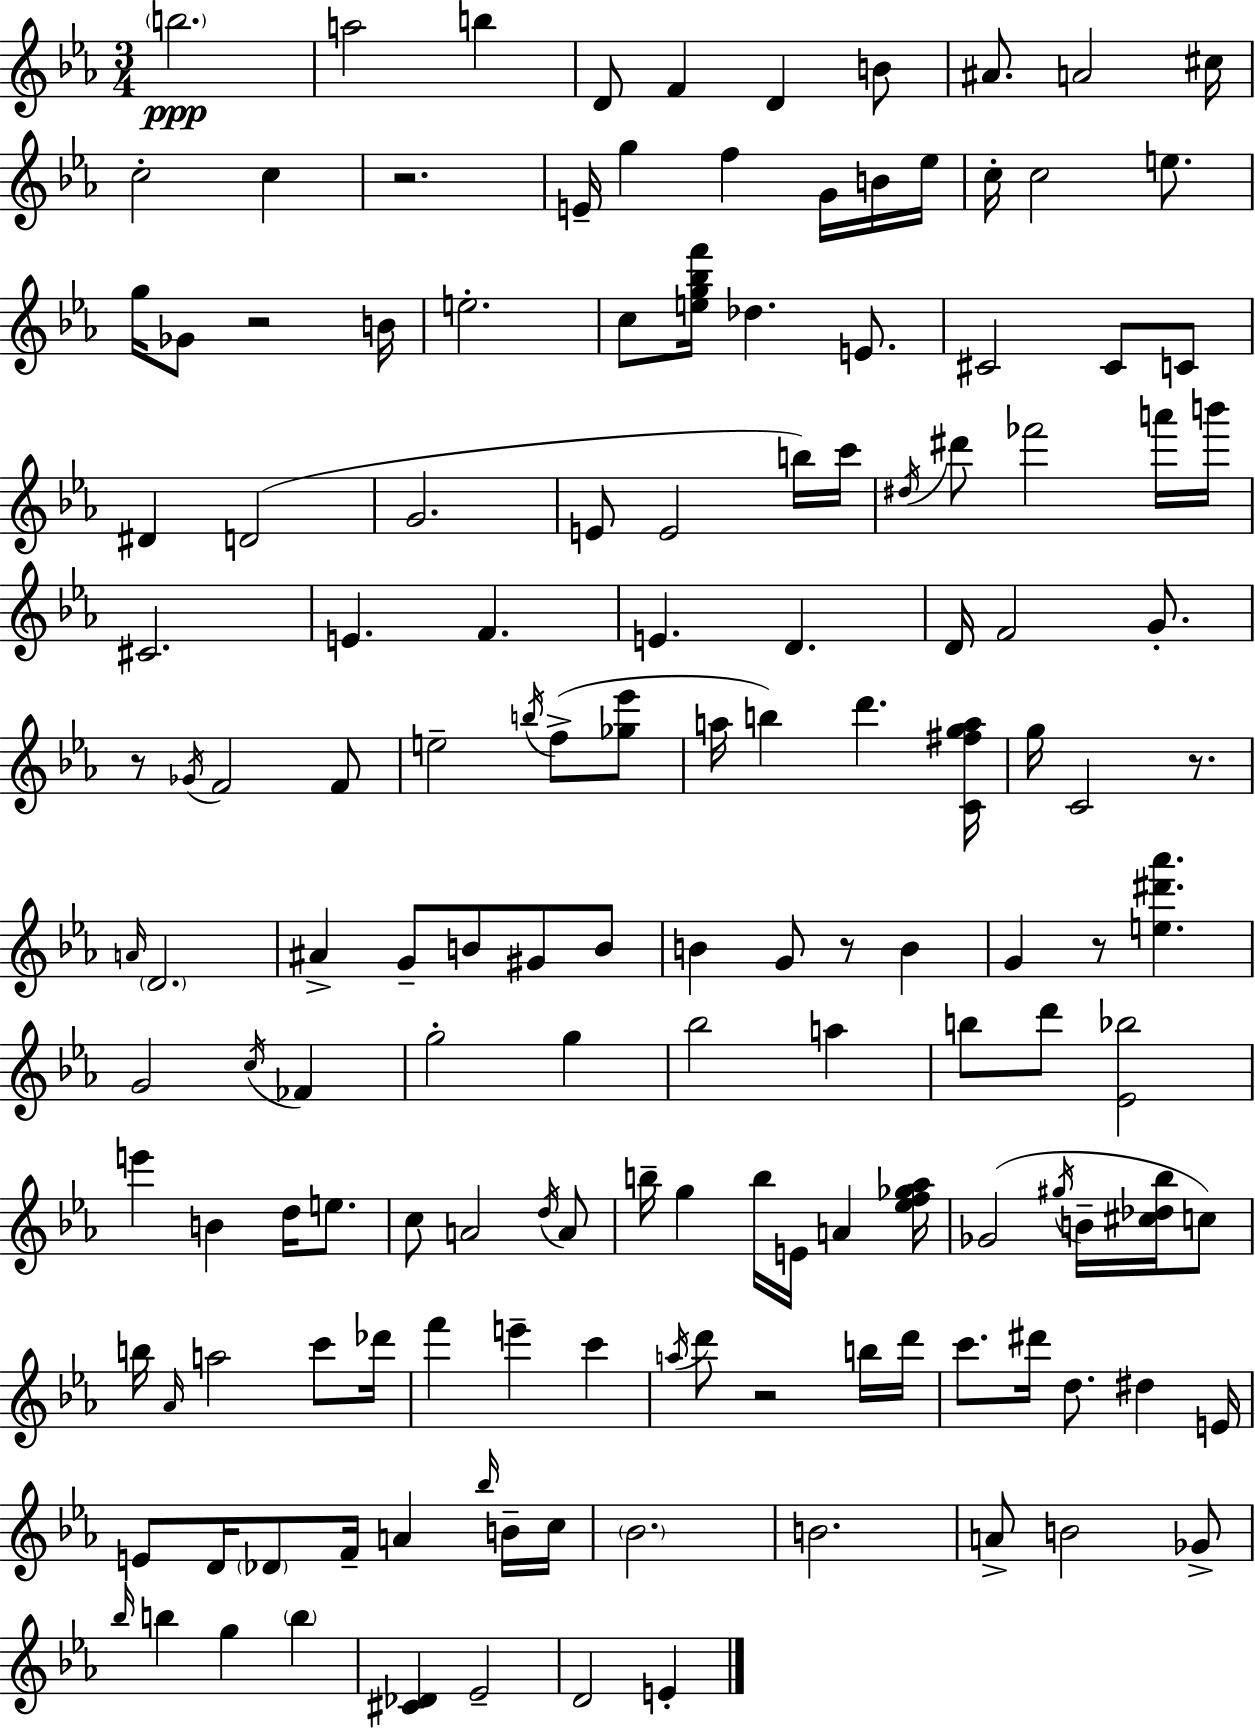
{
  \clef treble
  \numericTimeSignature
  \time 3/4
  \key c \minor
  \parenthesize b''2.\ppp | a''2 b''4 | d'8 f'4 d'4 b'8 | ais'8. a'2 cis''16 | \break c''2-. c''4 | r2. | e'16-- g''4 f''4 g'16 b'16 ees''16 | c''16-. c''2 e''8. | \break g''16 ges'8 r2 b'16 | e''2.-. | c''8 <e'' g'' bes'' f'''>16 des''4. e'8. | cis'2 cis'8 c'8 | \break dis'4 d'2( | g'2. | e'8 e'2 b''16) c'''16 | \acciaccatura { dis''16 } dis'''8 fes'''2 a'''16 b'''16 | \break cis'2. | e'4. f'4. | e'4. d'4. | d'16 f'2 g'8.-. | \break r8 \acciaccatura { ges'16 } f'2 f'8 | e''2-- \acciaccatura { b''16 } f''8->( <ges'' ees'''>8 | a''16 b''4) d'''4. <c' fis'' g'' a''>16 | g''16 c'2 r8. | \break \grace { a'16 } \parenthesize d'2. | ais'4-> g'8-- b'8 gis'8 b'8 | b'4 g'8 r8 b'4 | g'4 r8 <e'' dis''' aes'''>4. | \break g'2 \acciaccatura { c''16 } fes'4 | g''2-. g''4 | bes''2 a''4 | b''8 d'''8 <ees' bes''>2 | \break e'''4 b'4 d''16 e''8. | c''8 a'2 \acciaccatura { d''16 } a'8 | b''16-- g''4 b''16 e'16 a'4 <ees'' f'' ges'' aes''>16 | ges'2( \acciaccatura { gis''16 } b'16-- <cis'' des'' bes''>16 c''8) | \break b''16 \grace { aes'16 } a''2 c'''8 des'''16 | f'''4 e'''4-- c'''4 | \acciaccatura { a''16 } d'''8 r2 b''16 d'''16 | c'''8. dis'''16 d''8. dis''4 e'16 | \break e'8 d'16 \parenthesize des'8 f'16-- a'4 \grace { bes''16 } b'16-- c''16 | \parenthesize bes'2. | b'2. | a'8-> b'2 ges'8-> | \break \grace { bes''16 } b''4 g''4 \parenthesize b''4 | <cis' des'>4 ees'2-- | d'2 e'4-. | \bar "|."
}